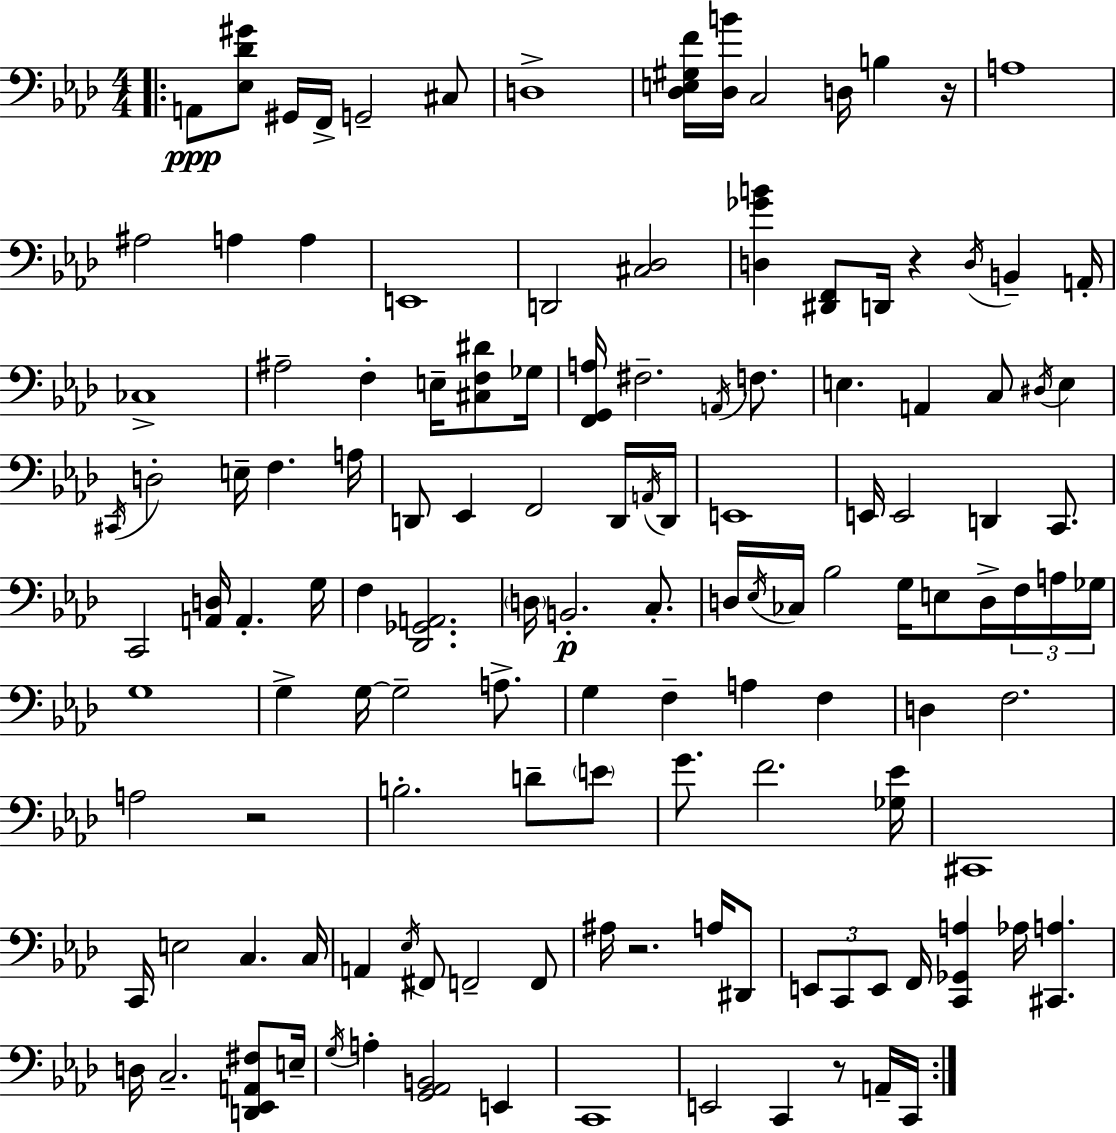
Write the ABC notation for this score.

X:1
T:
M:4/4
L:1/8
K:Ab clef=bass
|: !ppp!=A,, [E,D^G] ^G,,/2 !accent!F,,/2 !tenuto!=G,,4 ^C, | !accent!=D,8 | [D,=E,^G,F]/2 [D,=B]/2 C,4 =D,/2 =B,2 z/2 | =A,8 |
^A,4 =A,2 =A,2 | =E,,8 | =D,,4 [^C,_D,]4 | [=D,_G=B]2 [^D,,F,,] =D,,/2 z2 {/=D,/2} !tenuto!=B,,2 .=A,,/2 |
!accent!_C,8 | !tenuto!^A,4 .F,2 !tenuto!=E,/2 [^C,F,^D] _G,/2 | [F,,G,,=A,]/2 !tenuto!^F,6 {/=A,,/2} =F,3/2 | =E,3 =A,,2 C, {/^D,/2} =E,2 |
{/^C,,/2} .=D,4 !tenuto!=E,/2 F,3 =A,/2 | =D,, E,,2 F,,4 =D,,/2 {/=A,,/2} =D,,/2 | =E,,8 | =E,,/2 =E,,4 =D,,2 C,,3/2 |
C,,4 [=A,,=D,]/2 .=A,,3 G,/2 | F,2 [D,,_G,,=A,,]6 | =D,/2 !p!.=B,,6 .C,3/2 | =D,/2 {/E,/2} _C,/2 B,4 G,/2 =E, !accent!=D,/2 (3F,/2 =A,/2 _G,/2 |
G,8 | !accent!G,2 G,/2- !tenuto!G,4 !accent!=A,3/2 | G,2 !tenuto!F,2 =A,2 F,2 | =D,2 F,6 |
=A,4 z4 | .=B,6 !tenuto!=D =E | G3/2 F6 [_G,E]/2 | ^C,,8 |
C,,/2 =E,4 C,3 C,/2 | =A,,2 {/E,/2} ^F,, !tenuto!=F,,4 =F,, | ^A,/2 z6 =A,/2 ^D,, | (3=E,, C,, =E,, F,,/2 [C,,_G,,=A,]2 _A,/2 [^C,,=A,]3 |
=D,/2 !tenuto!C,6 [=D,,E,,=A,,^F,] !tenuto!=E,/2 | {/G,/2} .=A,2 [G,,_A,,=B,,]4 =E,,2 | C,,8 | =E,,4 C,,2 z !tenuto!=A,,/2 C,,/2 :|